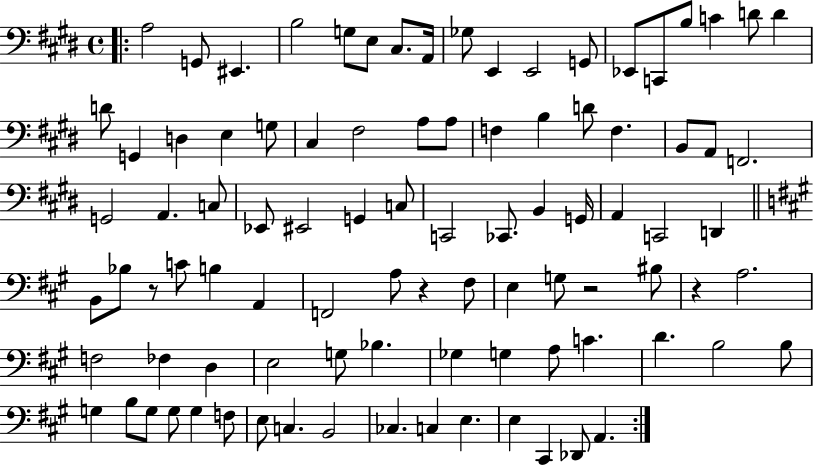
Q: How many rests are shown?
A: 4